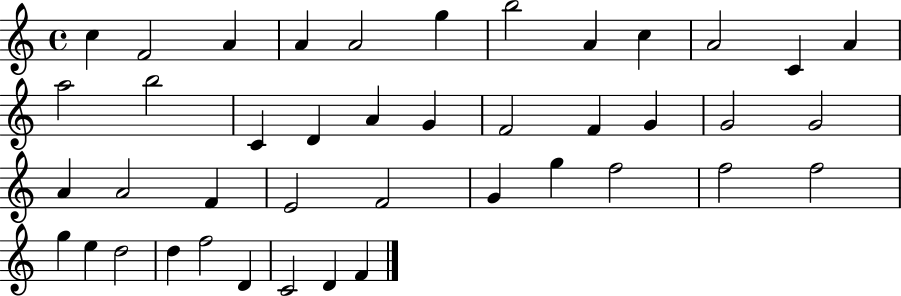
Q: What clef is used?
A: treble